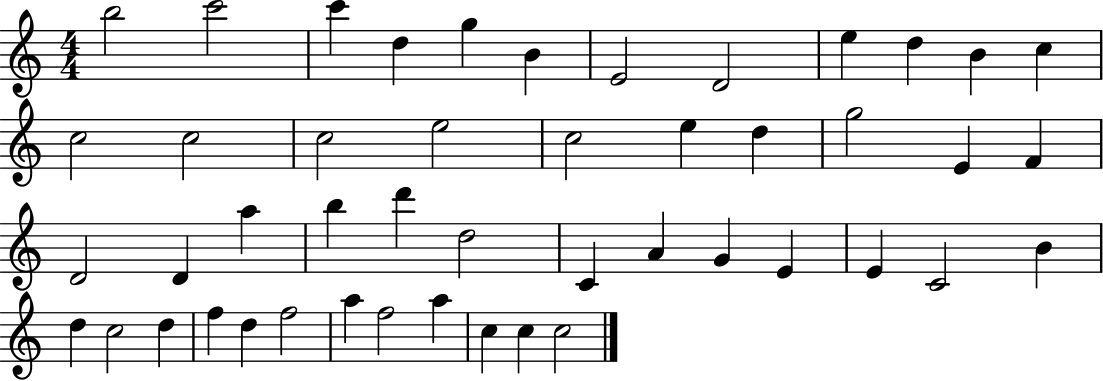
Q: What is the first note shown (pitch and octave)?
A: B5